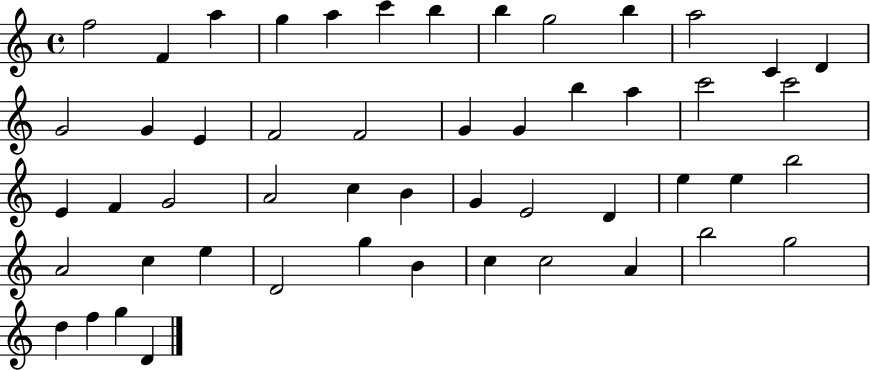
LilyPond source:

{
  \clef treble
  \time 4/4
  \defaultTimeSignature
  \key c \major
  f''2 f'4 a''4 | g''4 a''4 c'''4 b''4 | b''4 g''2 b''4 | a''2 c'4 d'4 | \break g'2 g'4 e'4 | f'2 f'2 | g'4 g'4 b''4 a''4 | c'''2 c'''2 | \break e'4 f'4 g'2 | a'2 c''4 b'4 | g'4 e'2 d'4 | e''4 e''4 b''2 | \break a'2 c''4 e''4 | d'2 g''4 b'4 | c''4 c''2 a'4 | b''2 g''2 | \break d''4 f''4 g''4 d'4 | \bar "|."
}